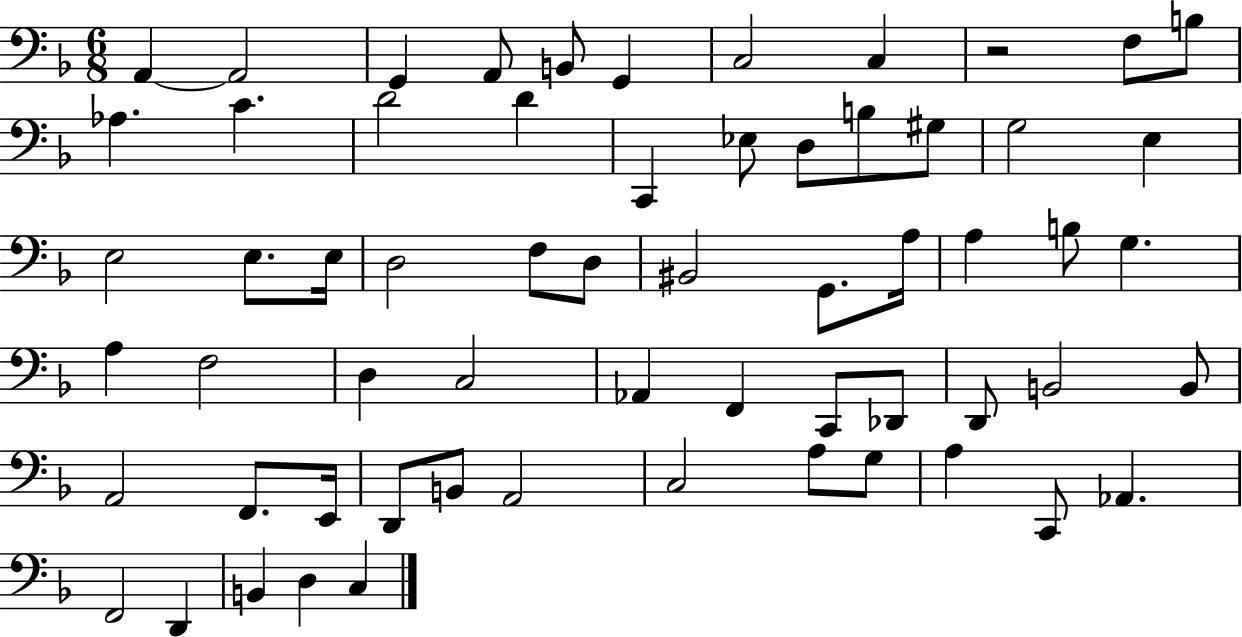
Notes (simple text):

A2/q A2/h G2/q A2/e B2/e G2/q C3/h C3/q R/h F3/e B3/e Ab3/q. C4/q. D4/h D4/q C2/q Eb3/e D3/e B3/e G#3/e G3/h E3/q E3/h E3/e. E3/s D3/h F3/e D3/e B#2/h G2/e. A3/s A3/q B3/e G3/q. A3/q F3/h D3/q C3/h Ab2/q F2/q C2/e Db2/e D2/e B2/h B2/e A2/h F2/e. E2/s D2/e B2/e A2/h C3/h A3/e G3/e A3/q C2/e Ab2/q. F2/h D2/q B2/q D3/q C3/q